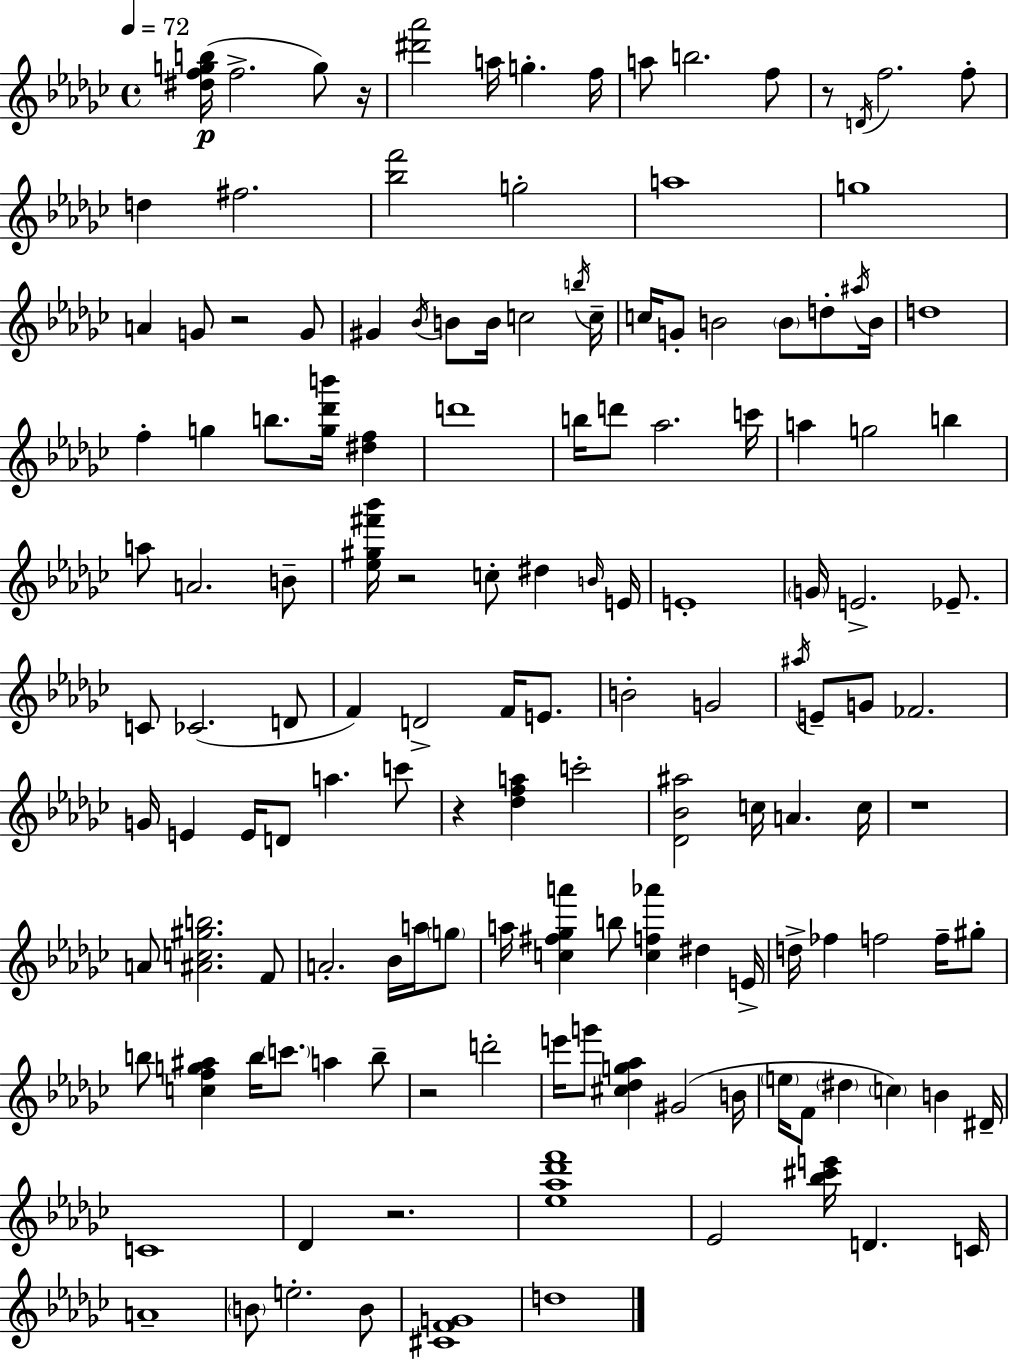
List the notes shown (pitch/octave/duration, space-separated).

[D#5,F5,G5,B5]/s F5/h. G5/e R/s [D#6,Ab6]/h A5/s G5/q. F5/s A5/e B5/h. F5/e R/e {D4/s} F5/h. F5/e D5/q F#5/h. [Bb5,F6]/h G5/h A5/w G5/w A4/q G4/e R/h G4/e G#4/q {Bb4/s} B4/e B4/s C5/h {B5/s} C5/s C5/s G4/e B4/h B4/e D5/e {A#5/s} B4/s D5/w F5/q G5/q B5/e. [G5,Db6,B6]/s [D#5,F5]/q D6/w B5/s D6/e Ab5/h. C6/s A5/q G5/h B5/q A5/e A4/h. B4/e [Eb5,G#5,F#6,Bb6]/s R/h C5/e D#5/q {B4/s} E4/s E4/w G4/s E4/h. Eb4/e. C4/e Cb4/h. D4/e F4/q D4/h F4/s E4/e. B4/h G4/h {A#5/s} E4/e G4/e Fb4/h. G4/s E4/q E4/s D4/e A5/q. C6/e R/q [Db5,F5,A5]/q C6/h [Db4,Bb4,A#5]/h C5/s A4/q. C5/s R/w A4/e [A#4,C5,G#5,B5]/h. F4/e A4/h. Bb4/s A5/s G5/e A5/s [C5,F#5,Gb5,A6]/q B5/e [C5,F5,Ab6]/q D#5/q E4/s D5/s Fb5/q F5/h F5/s G#5/e B5/e [C5,F5,G5,A#5]/q B5/s C6/e. A5/q B5/e R/h D6/h E6/s G6/e [C#5,Db5,G5,Ab5]/q G#4/h B4/s E5/s F4/e D#5/q C5/q B4/q D#4/s C4/w Db4/q R/h. [Eb5,Ab5,Db6,F6]/w Eb4/h [Bb5,C#6,E6]/s D4/q. C4/s A4/w B4/e E5/h. B4/e [C#4,F4,G4]/w D5/w